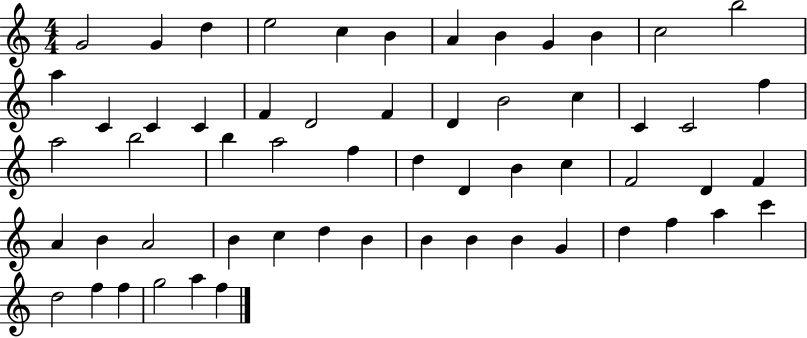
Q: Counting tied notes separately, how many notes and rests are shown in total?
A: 58